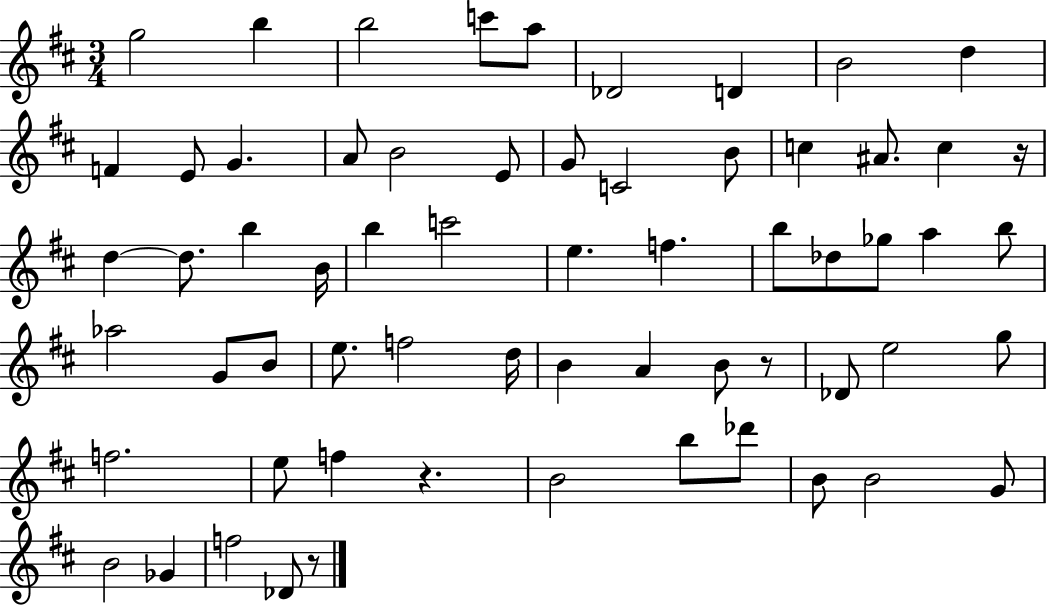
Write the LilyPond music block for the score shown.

{
  \clef treble
  \numericTimeSignature
  \time 3/4
  \key d \major
  g''2 b''4 | b''2 c'''8 a''8 | des'2 d'4 | b'2 d''4 | \break f'4 e'8 g'4. | a'8 b'2 e'8 | g'8 c'2 b'8 | c''4 ais'8. c''4 r16 | \break d''4~ d''8. b''4 b'16 | b''4 c'''2 | e''4. f''4. | b''8 des''8 ges''8 a''4 b''8 | \break aes''2 g'8 b'8 | e''8. f''2 d''16 | b'4 a'4 b'8 r8 | des'8 e''2 g''8 | \break f''2. | e''8 f''4 r4. | b'2 b''8 des'''8 | b'8 b'2 g'8 | \break b'2 ges'4 | f''2 des'8 r8 | \bar "|."
}